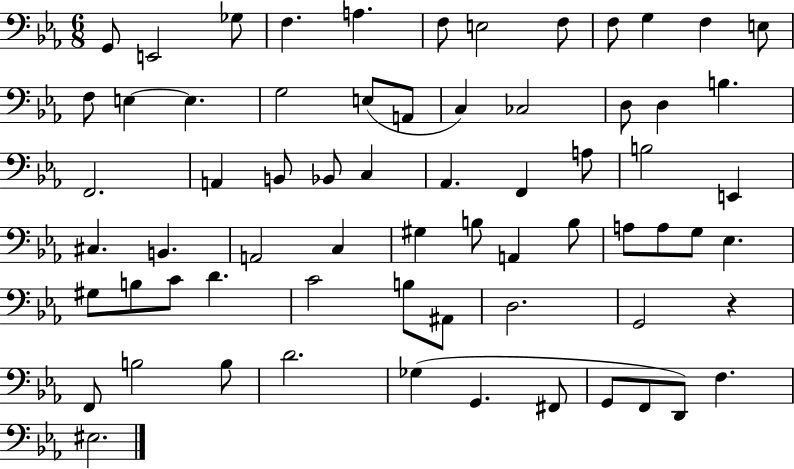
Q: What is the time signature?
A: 6/8